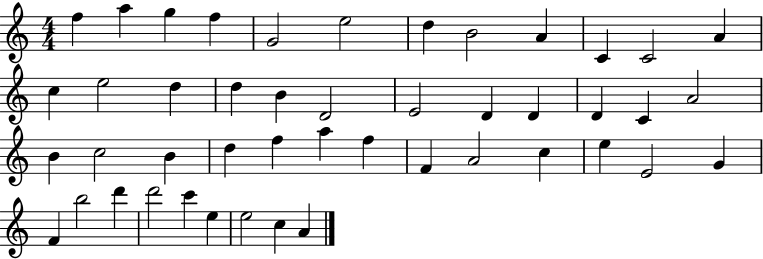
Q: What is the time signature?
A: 4/4